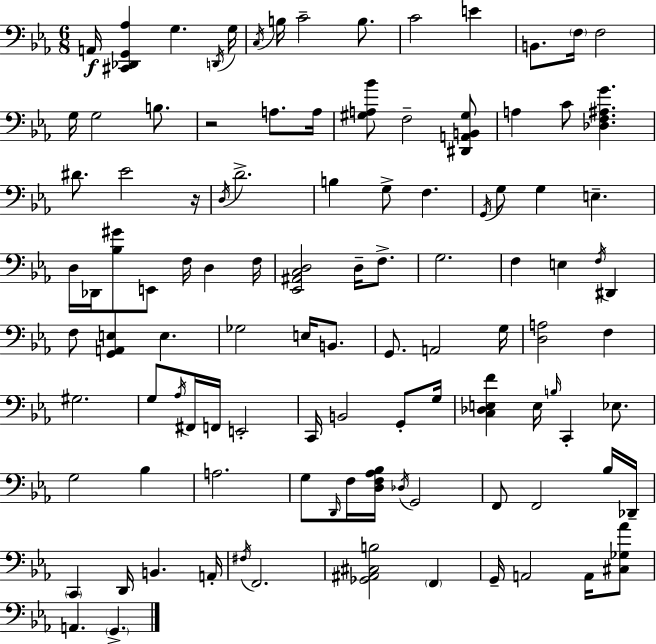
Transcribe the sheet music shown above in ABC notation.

X:1
T:
M:6/8
L:1/8
K:Eb clef=bass
!f!=A,,/2 [^C,,_D,,G,,_A,]2 G,3 {/=D,,/2} G,/2 | {/C,/2} =B,/2 !tenuto!C4 =B,3/2 | C4 =E2 | =B,,3/2 F,/2 F,4 |
G,/2 G,4 =B,3/2 | z4 =A,3/2 =A,/2 | [^G,=A,B] !tenuto!F,4 [^D,,=A,,=B,,^G,] | =A,2 C [_D,F,^A,G]3 |
^D3/2 E4 z/2 | {/D,/2} !accent!D6 | =B,2 !accent!G, F,3 | {/G,,/2} G, G,2 !tenuto!=E,3 |
D,/2 _D,,/2 [B,^G] =E,, F,/2 =D,2 F,/2 | [E,,^A,,C,D,]4 !tenuto!D,/2 !accent!F,3/2 | G,6 | F,2 =E,2 {/F,/2} ^D,,2 |
F, [G,,=A,,=E,]2 =E,3 | _G,4 =E,/2 =B,,3/2 | G,,3/2 =A,,4 G,/2 | [D,=A,]4 F,2 |
^G,6 | G, {/A,/2} ^F,,/2 =F,,/2 .=E,,4 | C,,/2 =B,,4 .G,, G,/2 | [C,_D,=E,F]2 =E,/2 {=B,/2} .C,,2 _E,3/2 |
G,4 B,2 | =A,6 | G, {D,,/2} F,/2 [D,F,A,B,]/2 {/_D,/2} G,,4 | F,, F,,4 B,/2 !tenuto!_D,,/2 |
C,,2 D,,/2 =B,,3 .=A,,/2 | {/^F,/2} =F,,6 | [_G,,^A,,^C,=B,]4 F,,2 | !tenuto!G,,/2 =A,,4 =A,,/2 [^C,_G,_A] |
=A,,3 !accent!G,,3 |]